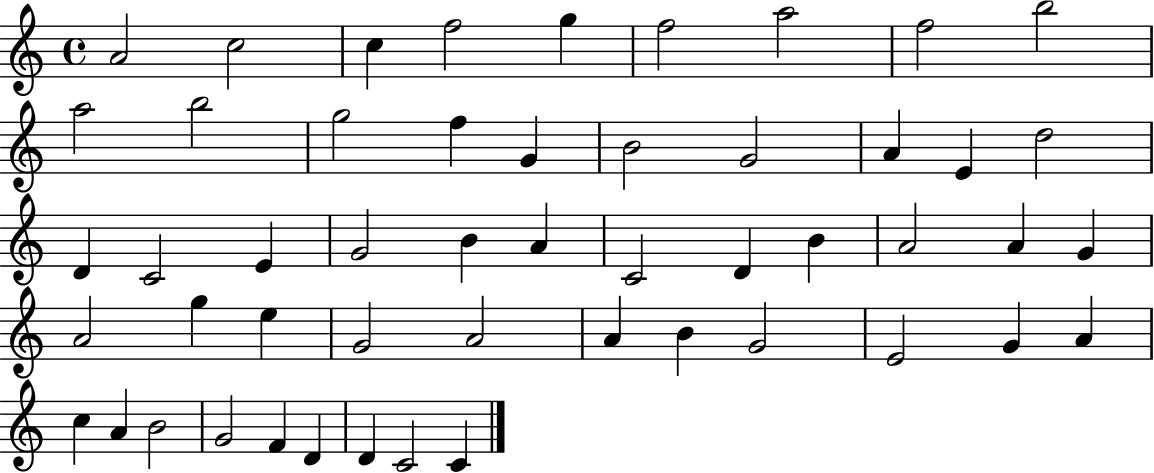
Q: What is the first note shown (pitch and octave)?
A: A4